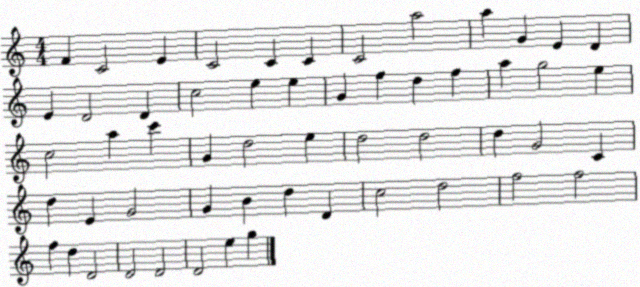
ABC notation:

X:1
T:
M:4/4
L:1/8
K:C
F2 C4 E2 | C4 C2 C2 | C4 a4 | a2 G2 E2 D2 |
E2 D4 D2 | c4 e2 e2 | G2 f2 d2 f2 | a2 g4 e2 |
c4 a2 c'2 | G2 d4 e2 | d4 d4 | d2 G4 C2 |
d2 E2 G4 | G2 B2 d2 D2 | c4 d4 | f4 f4 |
f2 d2 D4 | D4 D4 | D4 e2 g2 |]